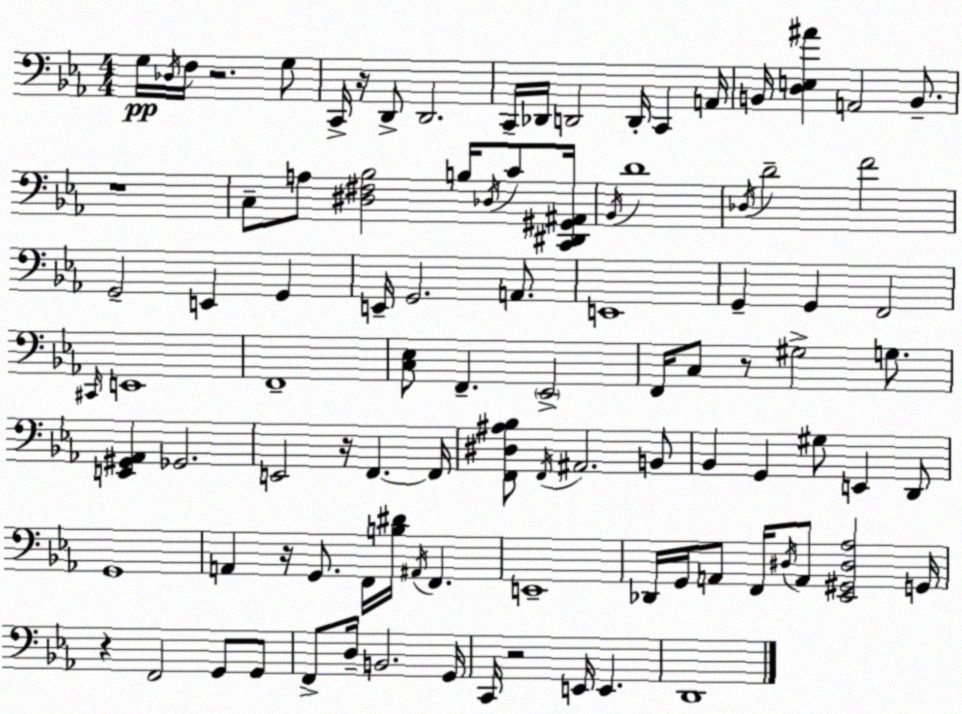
X:1
T:
M:4/4
L:1/8
K:Cm clef=bass
!pp!G,/2 {/_D,/2} F,/2 z6 G, | !accent!C,,/2 z/2 !accent!D,, D,,6 | !tenuto!C,,/2 _D,,/2 =D,,4 .=D,,/2 C,,2 =A,,/2 | =B,,/2 [D,=E,^A]2 =A,,4 !tenuto!=B,,3/2 |
z8 | !tenuto!C, =A, [^D,^F,B,]4 =B,/2 {/_D,/2} C [C,,^D,,^G,,^A,,]/2 | {/B,,/2} D8 | {/_D,/2} !tenuto!=D4 F4 |
!tenuto!G,,4 =E,,2 G,,2 | !tenuto!=E,,/2 G,,6 =A,,3/2 | =E,,8 | !tenuto!G,,2 G,,2 F,,4 |
{^C,,/2} =E,,8 | !tenuto!F,,8 | [C,E,] !tenuto!F,,3 !accent!E,,4 | F,,/2 C, z !accent!^G,4 =G,3/2 |
[=E,,^G,,A,,]2 _G,,6 | =E,,4 z/2 F,,3- F,,/2 | [F,,^D,^A,B,] {/F,,/2} ^A,,6 =B,, | B,,2 G,,2 ^G, =E,,2 D,, |
G,,8 | =A,,2 z/2 G,,3/2 F,,/2 [=B,^D]/2 {/^A,,/2} F,,3 | !tenuto!=E,,8 | _D,,/2 G,,/2 =A,, F,,/2 {/^D,/2} =A,, [E,,^G,,^D,_A,]4 =G,,/2 |
z2 F,,4 G,, G,, | !accent!F,, !tenuto!D,/2 =B,,6 G,,/2 | C,,/2 z4 =E,,/2 =E,,3 | D,,8 |]